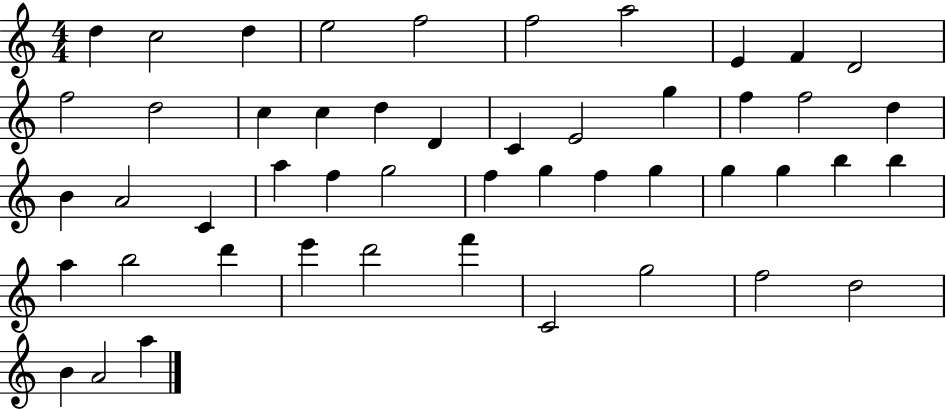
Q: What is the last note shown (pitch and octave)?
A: A5